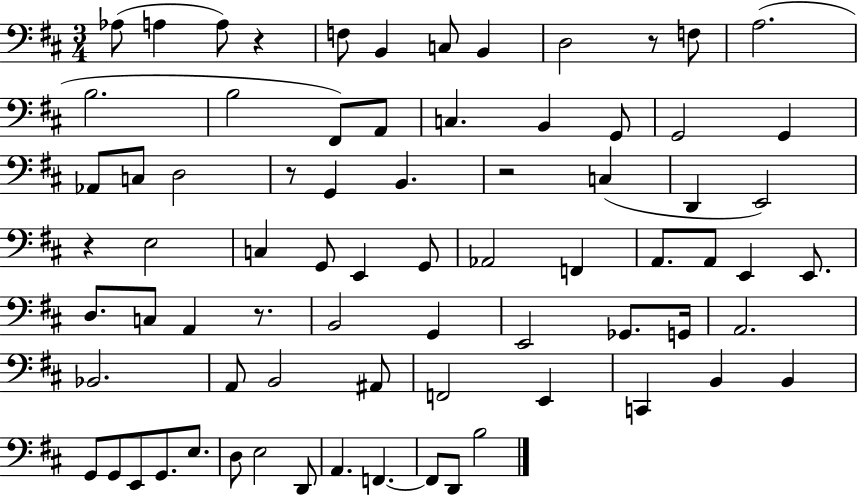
X:1
T:
M:3/4
L:1/8
K:D clef=bass
(_A, =A,2 =A,) z2 | =F, B,,2 =C, B,,2 | D,4 z =F, | (A,6 |
B,6 | B,4 F,,) A,, | =C,3 B,,2 G,, | G,,4 G,,2 |
_A,, =C, D,4 | z G,,2 B,,3 | z4 (=C,2 | D,,2 E,,4) |
z2 E,4 | =C,2 G,, E,,2 G,, | _A,,4 =F,,2 | A,,3/2 A,, E,,2 E,,3/2 |
D,3/2 =C, A,,2 z3/2 | B,,4 G,,2 | E,,4 _G,,3/2 =G,,/2 | A,,6 |
_B,,6 | A,, B,,4 ^A,, | =F,,4 E,,2 | =C,,2 B,,2 B,,2 |
G,, G,, E,, G,,3/2 E,3/2 | D, E,4 D,, | A,,3 =F,,3- | =F,, D,, B,4 |]